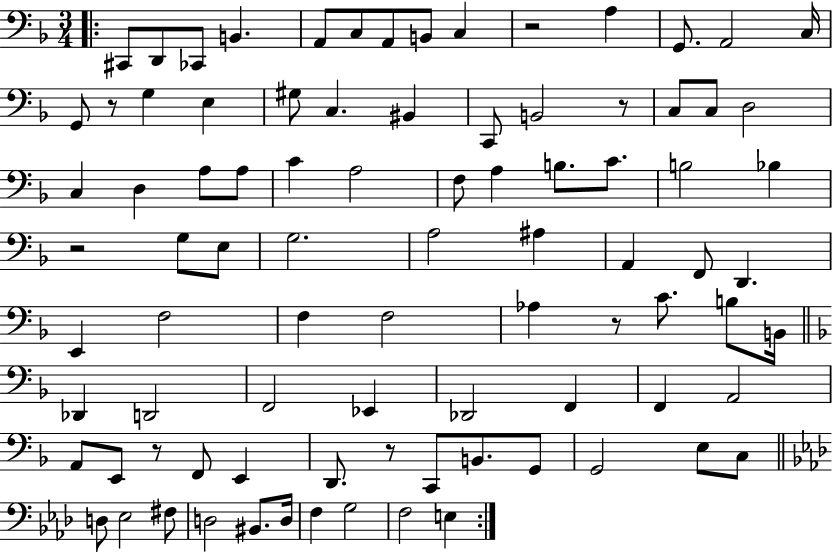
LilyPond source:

{
  \clef bass
  \numericTimeSignature
  \time 3/4
  \key f \major
  \repeat volta 2 { \bar ".|:" cis,8 d,8 ces,8 b,4. | a,8 c8 a,8 b,8 c4 | r2 a4 | g,8. a,2 c16 | \break g,8 r8 g4 e4 | gis8 c4. bis,4 | c,8 b,2 r8 | c8 c8 d2 | \break c4 d4 a8 a8 | c'4 a2 | f8 a4 b8. c'8. | b2 bes4 | \break r2 g8 e8 | g2. | a2 ais4 | a,4 f,8 d,4. | \break e,4 f2 | f4 f2 | aes4 r8 c'8. b8 b,16 | \bar "||" \break \key f \major des,4 d,2 | f,2 ees,4 | des,2 f,4 | f,4 a,2 | \break a,8 e,8 r8 f,8 e,4 | d,8. r8 c,8 b,8. g,8 | g,2 e8 c8 | \bar "||" \break \key f \minor d8 ees2 fis8 | d2 bis,8. d16 | f4 g2 | f2 e4 | \break }
}